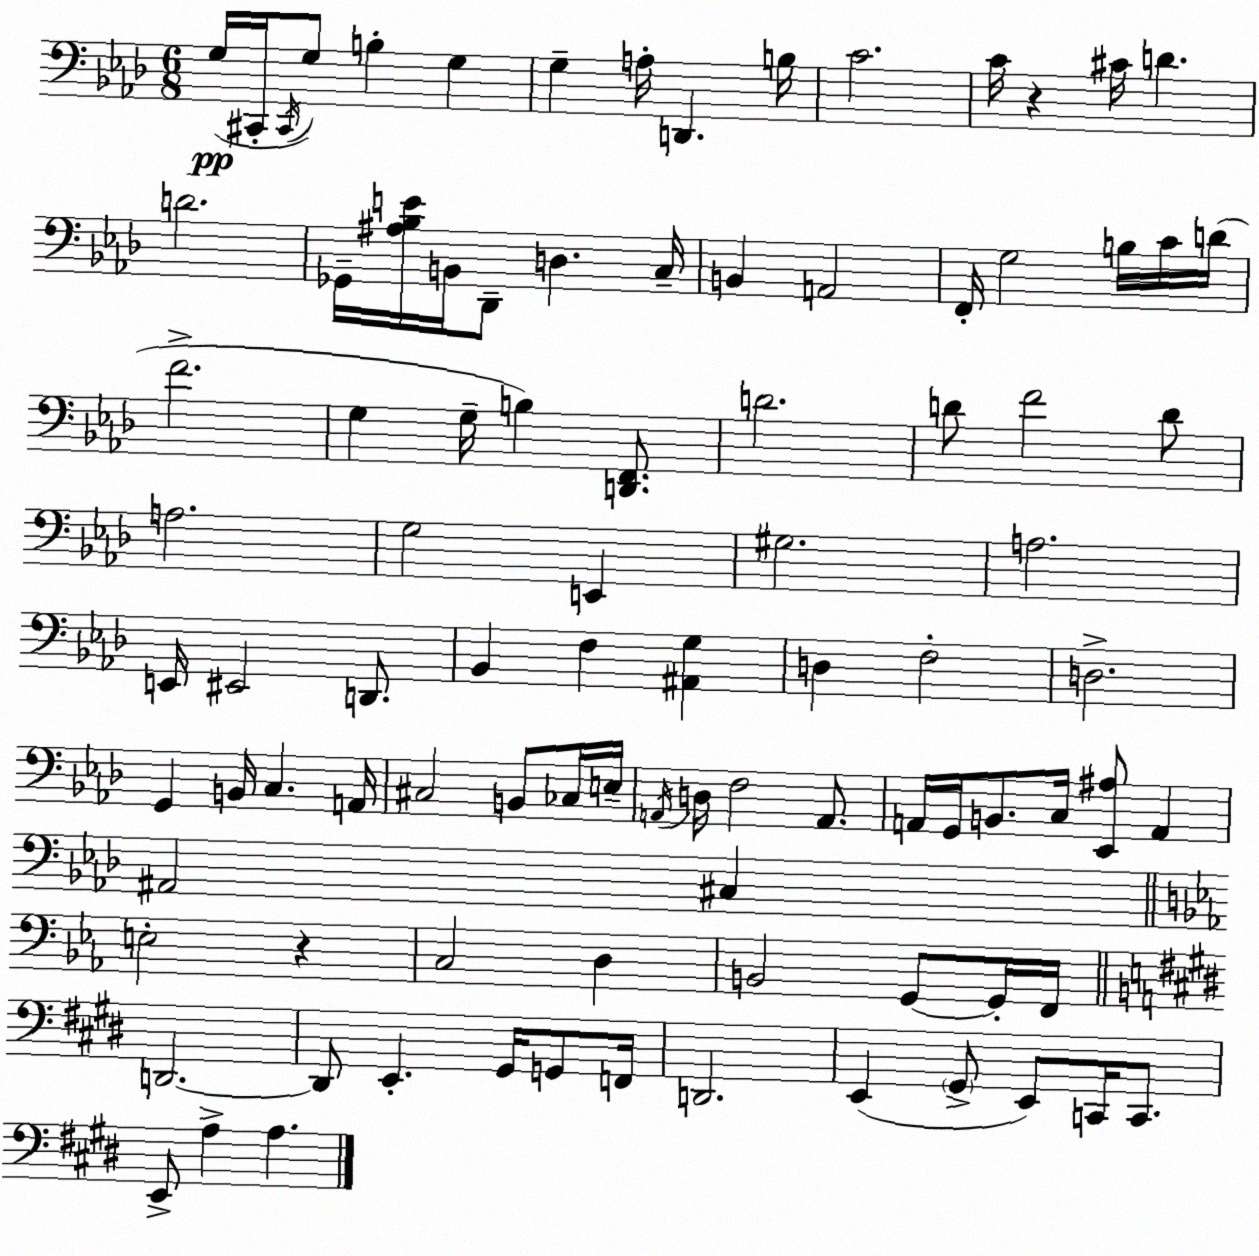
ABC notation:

X:1
T:
M:6/8
L:1/8
K:Fm clef=bass
(!pp!G,/2 .^C,,/2 {/^C,,/2} G,) .=B,2 G,2 | !tenuto!G,2 .=A,/2 =D,,3 =B,/2 | C6 | C/2 z2 ^C/2 =D3 |
=D6 | !tenuto!_G,,/2 [^A,B,=E]/2 =B,,/2 !tenuto!D,, =D,3 !tenuto!C,/2 | =B,,2 =A,,4 | .F,,/2 G,4 =B,/2 C/2 (=D/2 |
!accent!F6 | G,2 !tenuto!G,/2 =B,2) [=D,,F,,]3/2 | =D6 | =D F4 =D |
=A,6 | G,4 =E,,2 | ^G,6 | =A,6 |
=E,,/2 ^E,,4 =D,,3/2 | B,,2 F,2 [^A,,G,]2 | =D,2 .F,4 | !accent!=D,6 |
G,,2 =B,,/2 C,3 =A,,/2 | ^C,4 =B,, _C,/2 !tenuto!=E,/2 | {/=A,,/2} =D,/2 F,4 =A,,3/2 | =A,,/2 G,,/2 =B,,3/2 C,/2 [E,,^A,] =A,,2 |
^A,,4 ^C,2 ||
K:Eb clef=bass
.=E,4 z2 | C,4 D,2 | =B,,4 G,,- .G,,/2 F,,/2 ||
K:E clef=bass
=D,,6- | =D,, .E,,3 G,,/2 =G,, =F,,/2 | =D,,6 | (E,,2 !accent!G,, E,,) =C,,/2 =C,,3/2 |
!accent!E,, !accent!A,2 A,3 |]